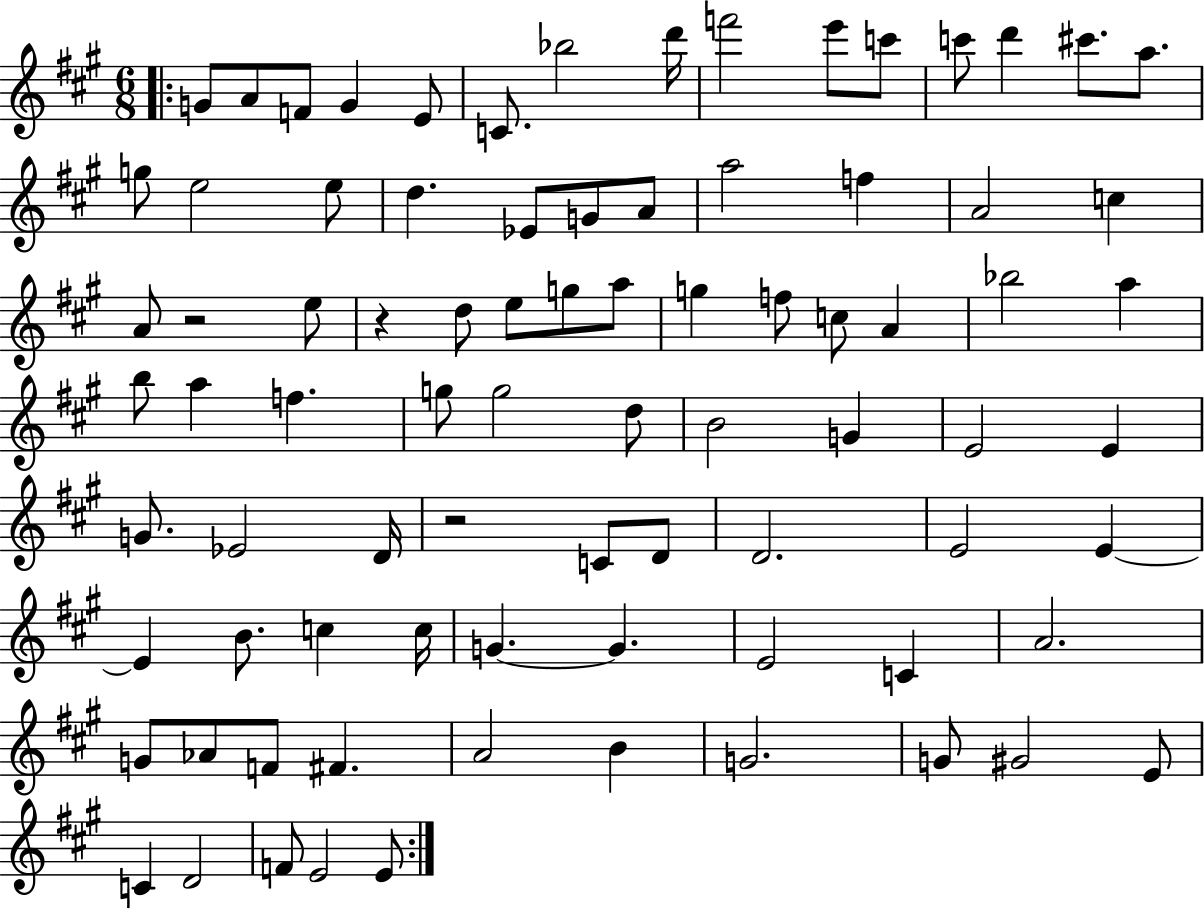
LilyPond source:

{
  \clef treble
  \numericTimeSignature
  \time 6/8
  \key a \major
  \repeat volta 2 { \bar ".|:" g'8 a'8 f'8 g'4 e'8 | c'8. bes''2 d'''16 | f'''2 e'''8 c'''8 | c'''8 d'''4 cis'''8. a''8. | \break g''8 e''2 e''8 | d''4. ees'8 g'8 a'8 | a''2 f''4 | a'2 c''4 | \break a'8 r2 e''8 | r4 d''8 e''8 g''8 a''8 | g''4 f''8 c''8 a'4 | bes''2 a''4 | \break b''8 a''4 f''4. | g''8 g''2 d''8 | b'2 g'4 | e'2 e'4 | \break g'8. ees'2 d'16 | r2 c'8 d'8 | d'2. | e'2 e'4~ | \break e'4 b'8. c''4 c''16 | g'4.~ g'4. | e'2 c'4 | a'2. | \break g'8 aes'8 f'8 fis'4. | a'2 b'4 | g'2. | g'8 gis'2 e'8 | \break c'4 d'2 | f'8 e'2 e'8 | }
}